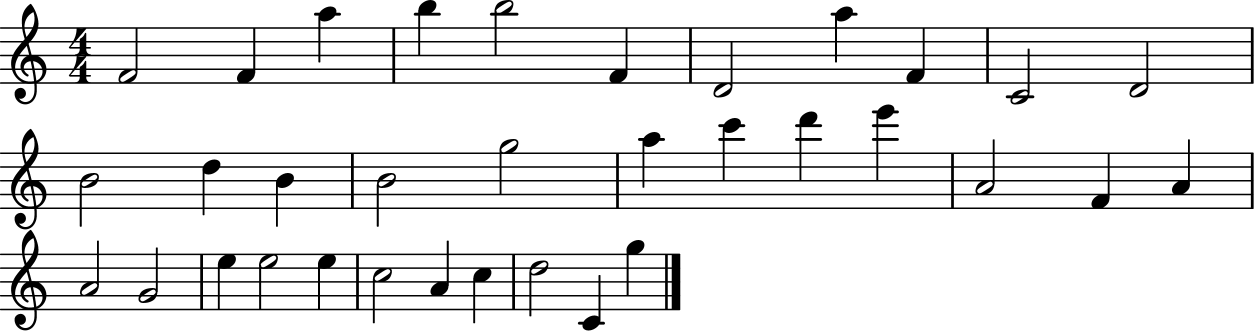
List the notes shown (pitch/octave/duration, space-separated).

F4/h F4/q A5/q B5/q B5/h F4/q D4/h A5/q F4/q C4/h D4/h B4/h D5/q B4/q B4/h G5/h A5/q C6/q D6/q E6/q A4/h F4/q A4/q A4/h G4/h E5/q E5/h E5/q C5/h A4/q C5/q D5/h C4/q G5/q